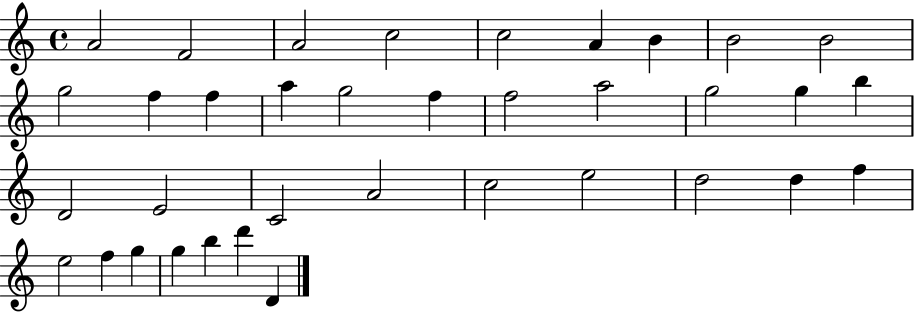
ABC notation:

X:1
T:
M:C
L:1/8
K:C
A4 F4 | A4 c4 | c4 A2 B2 | B4 B4 |
g4 f2 f2 | a2 g4 f2 | f4 a4 | g4 g2 b2 |
D4 E4 | C4 A4 | c4 e4 | d4 d2 f2 |
e4 f2 g2 | g2 b2 d'2 D2 |]